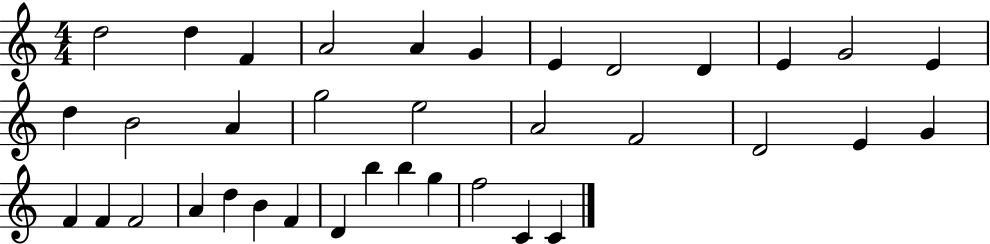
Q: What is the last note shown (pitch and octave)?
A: C4